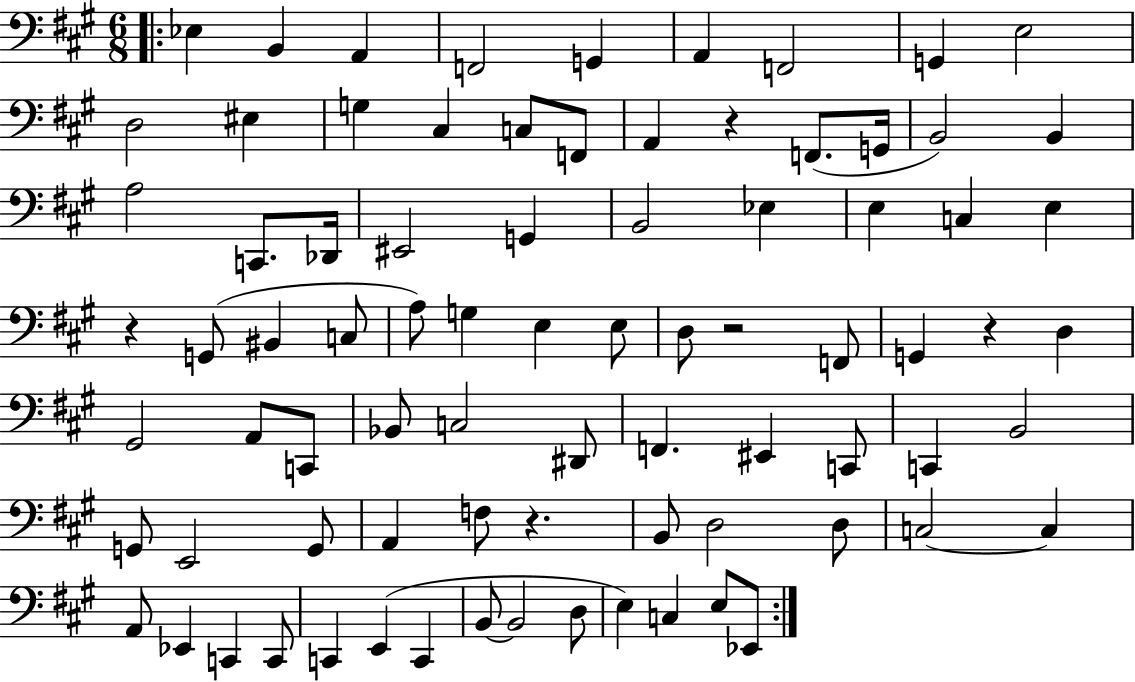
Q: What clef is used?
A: bass